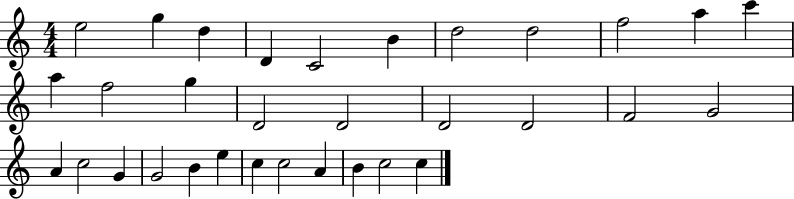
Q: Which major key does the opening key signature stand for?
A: C major